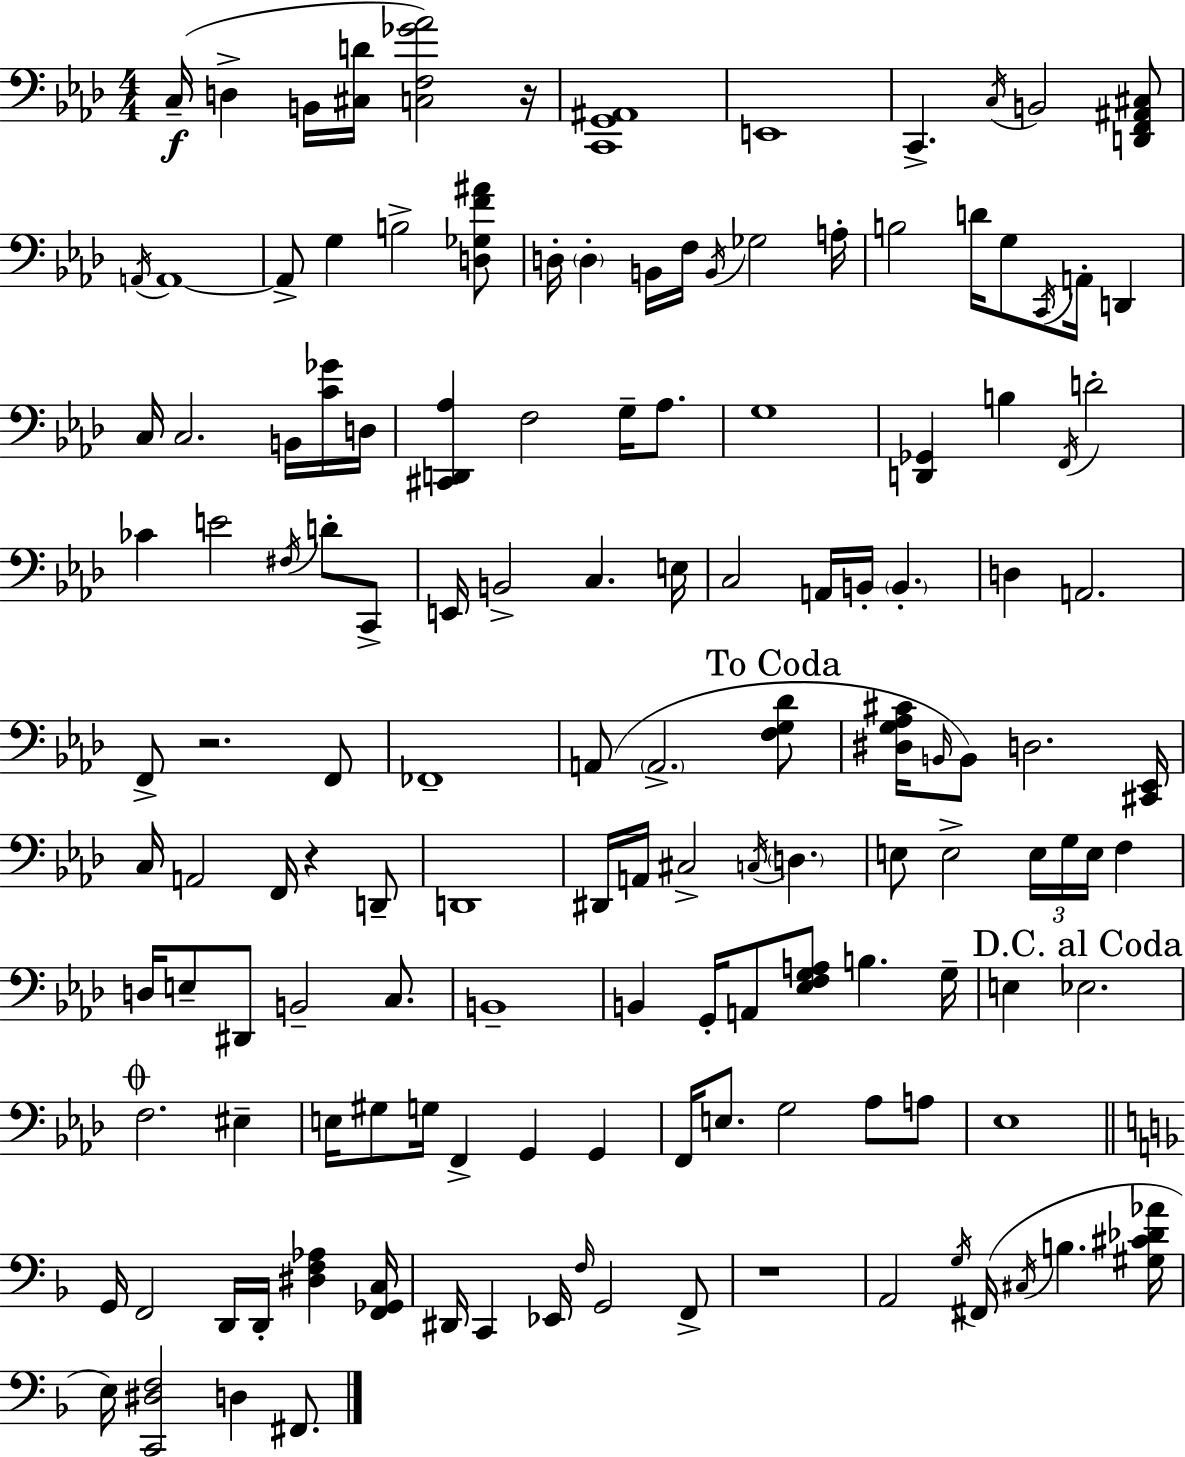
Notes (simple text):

C3/s D3/q B2/s [C#3,D4]/s [C3,F3,Gb4,Ab4]/h R/s [C2,G2,A#2]/w E2/w C2/q. {C3/s} B2/h [D2,F2,A#2,C#3]/e {A2/s} A2/w A2/e G3/q B3/h [D3,Gb3,F4,A#4]/e D3/s D3/q B2/s F3/s {B2/s} Gb3/h A3/s B3/h D4/s G3/e {C2/s} A2/s D2/q C3/s C3/h. B2/s [C4,Gb4]/s D3/s [C#2,D2,Ab3]/q F3/h G3/s Ab3/e. G3/w [D2,Gb2]/q B3/q {F2/s} D4/h Cb4/q E4/h {F#3/s} D4/e C2/e E2/s B2/h C3/q. E3/s C3/h A2/s B2/s B2/q. D3/q A2/h. F2/e R/h. F2/e Fb2/w A2/e A2/h. [F3,G3,Db4]/e [D#3,G3,Ab3,C#4]/s {B2/s} B2/e D3/h. [C#2,Eb2]/s C3/s A2/h F2/s R/q D2/e D2/w D#2/s A2/s C#3/h {C3/s} D3/q. E3/e E3/h 3(E3/s G3/s E3/s) F3/q D3/s E3/e D#2/e B2/h C3/e. B2/w B2/q G2/s A2/e [Eb3,F3,G3,A3]/e B3/q. G3/s E3/q Eb3/h. F3/h. E#3/q E3/s G#3/e G3/s F2/q G2/q G2/q F2/s E3/e. G3/h Ab3/e A3/e Eb3/w G2/s F2/h D2/s D2/s [D#3,F3,Ab3]/q [F2,Gb2,C3]/s D#2/s C2/q Eb2/s {F3/s} G2/h F2/e R/w A2/h {G3/s} F#2/s {C#3/s} B3/q. [G#3,C#4,Db4,Ab4]/s E3/s [C2,D#3,F3]/h D3/q F#2/e.